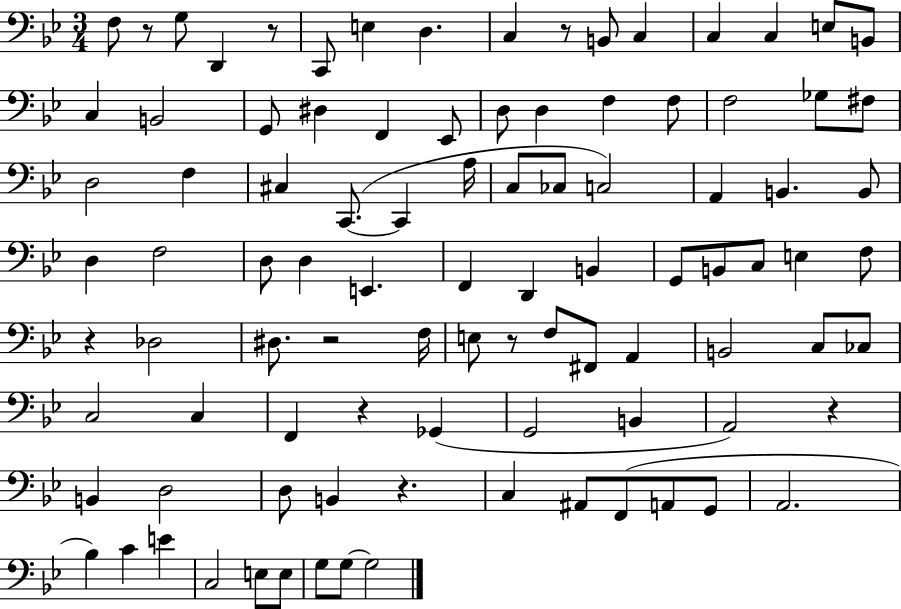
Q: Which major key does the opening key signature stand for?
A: Bb major